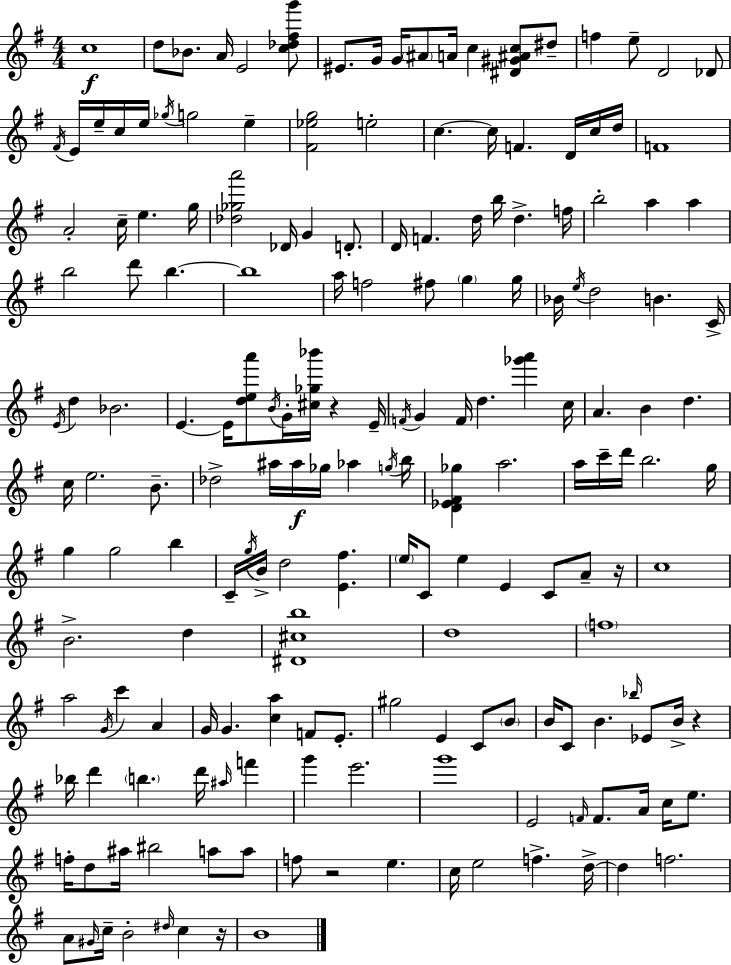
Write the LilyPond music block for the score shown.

{
  \clef treble
  \numericTimeSignature
  \time 4/4
  \key g \major
  c''1\f | d''8 bes'8. a'16 e'2 <c'' des'' fis'' g'''>8 | eis'8. g'16 g'16 \parenthesize ais'8 a'16 c''4 <dis' gis' ais' c''>8 dis''8-- | f''4 e''8-- d'2 des'8 | \break \acciaccatura { fis'16 } e'16 e''16-- c''16 e''16 \acciaccatura { ges''16 } g''2 e''4-- | <fis' ees'' g''>2 e''2-. | c''4.~ c''16 f'4. d'16 c''16 d''16 | f'1 | \break a'2-. c''16-- e''4. g''16 | <des'' ges'' a'''>2 des'16 g'4 d'8.-. | d'16 f'4. d''16 b''16 d''4.-> f''16 | b''2-. a''4 a''4 | \break b''2 d'''8 b''4.~ | b''1 | a''16 f''2 fis''8 \parenthesize g''4 g''16 | bes'16 \acciaccatura { e''16 } d''2 b'4. c'16-> | \break \acciaccatura { e'16 } d''4 bes'2. | e'4.~ e'16 <d'' e'' a'''>8 \acciaccatura { b'16 } g'16-. <cis'' ges'' bes'''>16 r4 e'16-- | \acciaccatura { f'16 } g'4 f'16 d''4. <ges''' a'''>4 c''16 | a'4. b'4 d''4. | \break c''16 e''2. b'8.-- | des''2-> ais''16 ais''16\f ges''16 aes''4 \acciaccatura { g''16 } b''16 | <d' ees' fis' ges''>4 a''2. | a''16 c'''16-- d'''16 b''2. g''16 | \break g''4 g''2 b''4 | c'16-- \acciaccatura { g''16 } b'16-> d''2 <e' fis''>4. | \parenthesize e''16 c'8 e''4 e'4 c'8 a'8-- r16 | c''1 | \break b'2.-> d''4 | <dis' cis'' b''>1 | d''1 | \parenthesize f''1 | \break a''2 \acciaccatura { g'16 } c'''4 a'4 | g'16 g'4. <c'' a''>4 f'8 e'8.-. | gis''2 e'4 c'8 \parenthesize b'8 | b'16 c'8 b'4. \grace { bes''16 } ees'8 b'16-> r4 | \break bes''16 d'''4 \parenthesize b''4. d'''16 \grace { ais''16 } f'''4 | g'''4 e'''2. | g'''1 | e'2 \grace { f'16 } f'8. a'16 c''16 e''8. | \break f''16-. d''8 ais''16 bis''2 a''8 a''8 | f''8 r2 e''4. | c''16 e''2 f''4.-> d''16->~ | d''4 f''2. | \break a'8 \grace { gis'16 } c''16-- b'2-. \grace { dis''16 } c''4 r16 | b'1 | \bar "|."
}